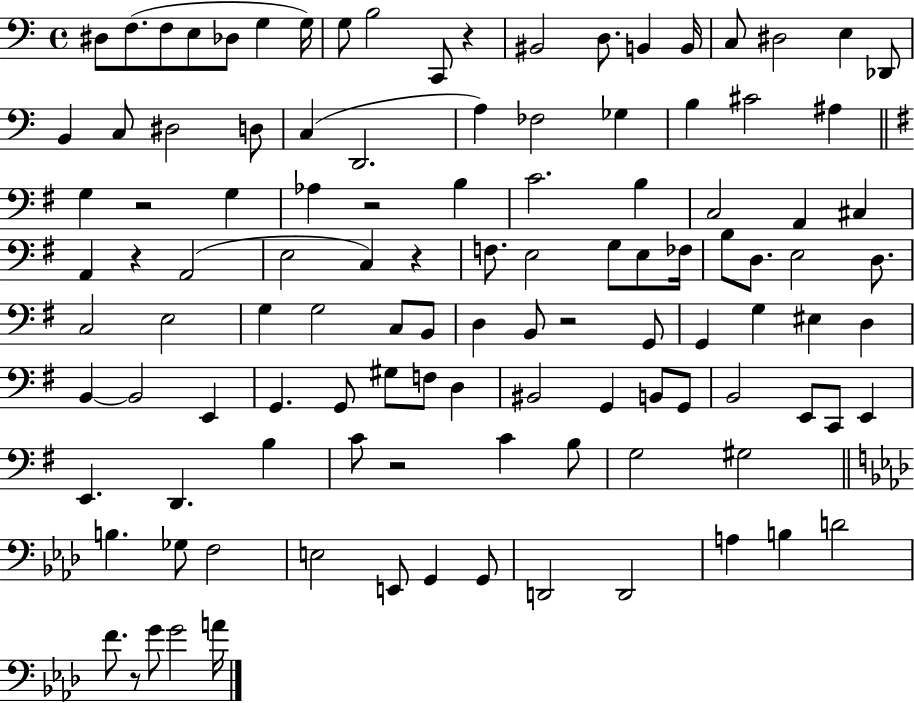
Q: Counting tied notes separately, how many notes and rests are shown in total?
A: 113